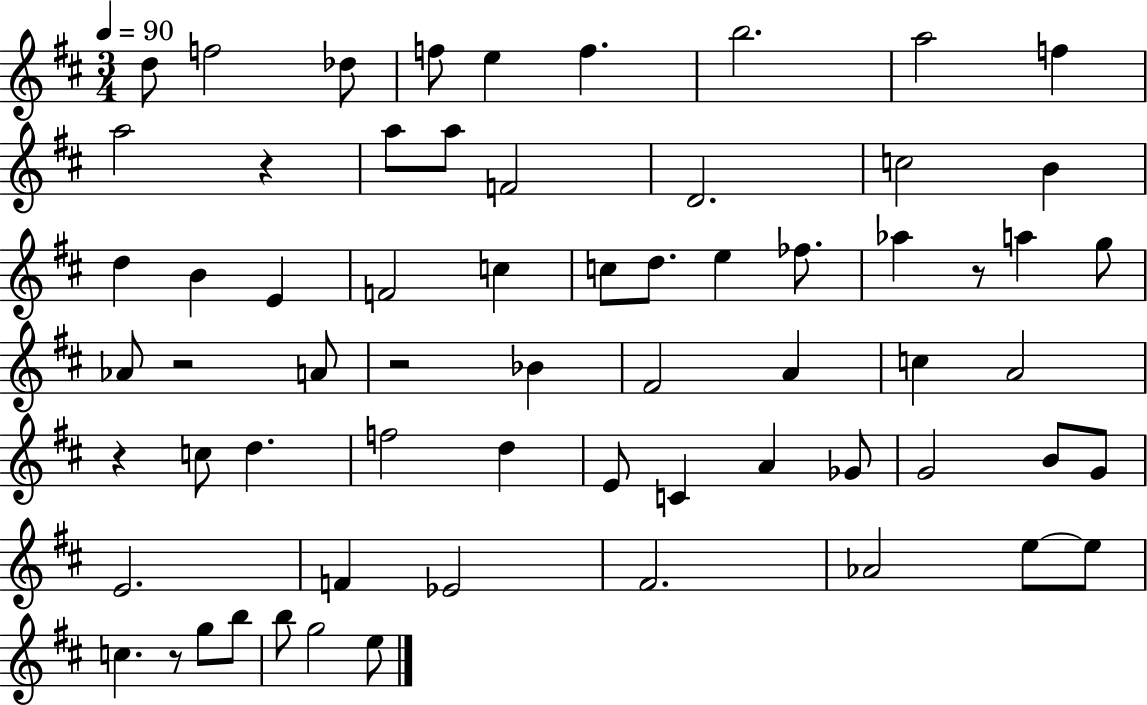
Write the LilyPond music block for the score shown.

{
  \clef treble
  \numericTimeSignature
  \time 3/4
  \key d \major
  \tempo 4 = 90
  d''8 f''2 des''8 | f''8 e''4 f''4. | b''2. | a''2 f''4 | \break a''2 r4 | a''8 a''8 f'2 | d'2. | c''2 b'4 | \break d''4 b'4 e'4 | f'2 c''4 | c''8 d''8. e''4 fes''8. | aes''4 r8 a''4 g''8 | \break aes'8 r2 a'8 | r2 bes'4 | fis'2 a'4 | c''4 a'2 | \break r4 c''8 d''4. | f''2 d''4 | e'8 c'4 a'4 ges'8 | g'2 b'8 g'8 | \break e'2. | f'4 ees'2 | fis'2. | aes'2 e''8~ e''8 | \break c''4. r8 g''8 b''8 | b''8 g''2 e''8 | \bar "|."
}